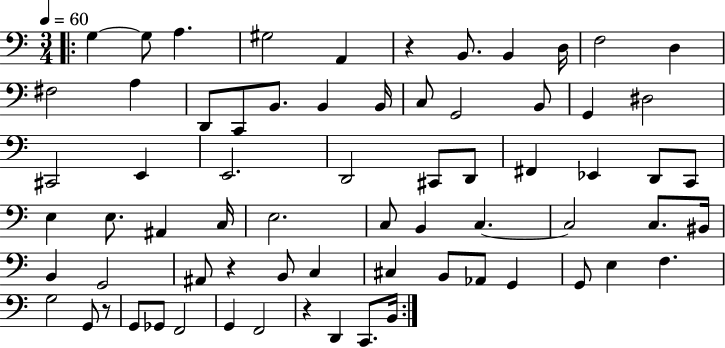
G3/q G3/e A3/q. G#3/h A2/q R/q B2/e. B2/q D3/s F3/h D3/q F#3/h A3/q D2/e C2/e B2/e. B2/q B2/s C3/e G2/h B2/e G2/q D#3/h C#2/h E2/q E2/h. D2/h C#2/e D2/e F#2/q Eb2/q D2/e C2/e E3/q E3/e. A#2/q C3/s E3/h. C3/e B2/q C3/q. C3/h C3/e. B#2/s B2/q G2/h A#2/e R/q B2/e C3/q C#3/q B2/e Ab2/e G2/q G2/e E3/q F3/q. G3/h G2/e R/e G2/e Gb2/e F2/h G2/q F2/h R/q D2/q C2/e. B2/s